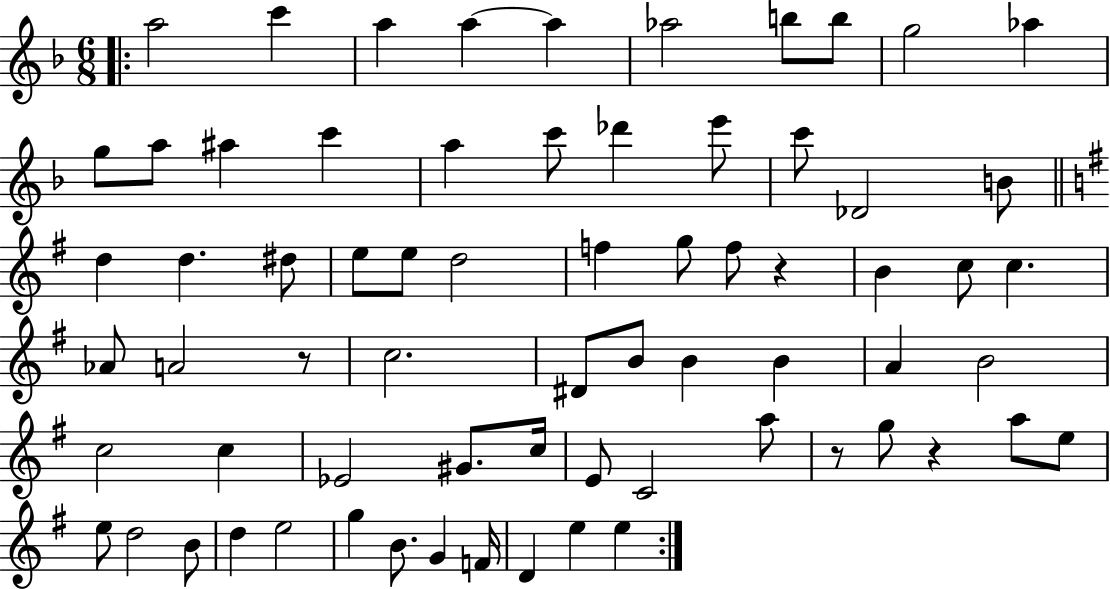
A5/h C6/q A5/q A5/q A5/q Ab5/h B5/e B5/e G5/h Ab5/q G5/e A5/e A#5/q C6/q A5/q C6/e Db6/q E6/e C6/e Db4/h B4/e D5/q D5/q. D#5/e E5/e E5/e D5/h F5/q G5/e F5/e R/q B4/q C5/e C5/q. Ab4/e A4/h R/e C5/h. D#4/e B4/e B4/q B4/q A4/q B4/h C5/h C5/q Eb4/h G#4/e. C5/s E4/e C4/h A5/e R/e G5/e R/q A5/e E5/e E5/e D5/h B4/e D5/q E5/h G5/q B4/e. G4/q F4/s D4/q E5/q E5/q